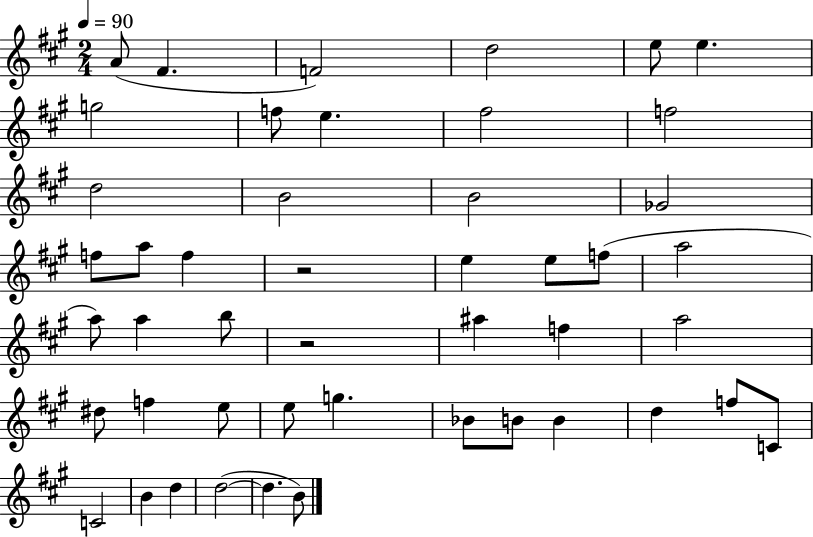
{
  \clef treble
  \numericTimeSignature
  \time 2/4
  \key a \major
  \tempo 4 = 90
  a'8( fis'4. | f'2) | d''2 | e''8 e''4. | \break g''2 | f''8 e''4. | fis''2 | f''2 | \break d''2 | b'2 | b'2 | ges'2 | \break f''8 a''8 f''4 | r2 | e''4 e''8 f''8( | a''2 | \break a''8) a''4 b''8 | r2 | ais''4 f''4 | a''2 | \break dis''8 f''4 e''8 | e''8 g''4. | bes'8 b'8 b'4 | d''4 f''8 c'8 | \break c'2 | b'4 d''4 | d''2~( | d''4. b'8) | \break \bar "|."
}